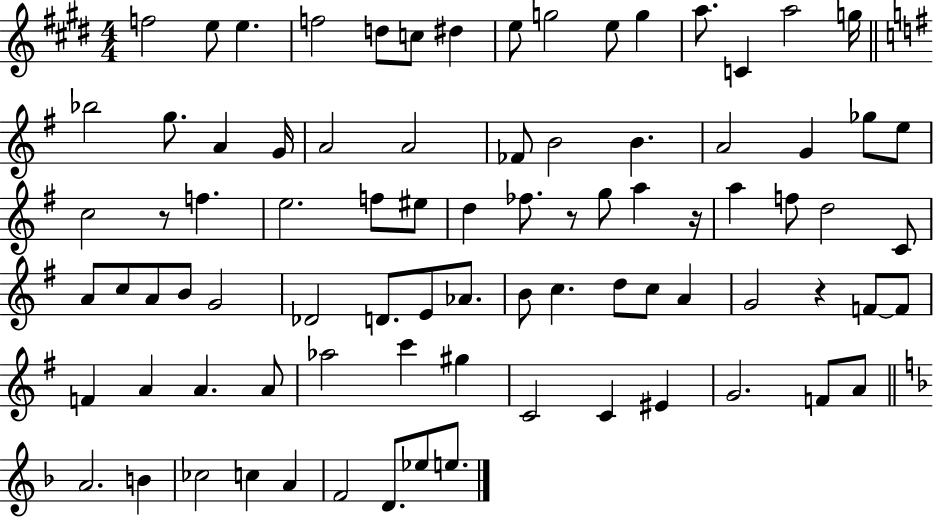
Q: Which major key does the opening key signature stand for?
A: E major